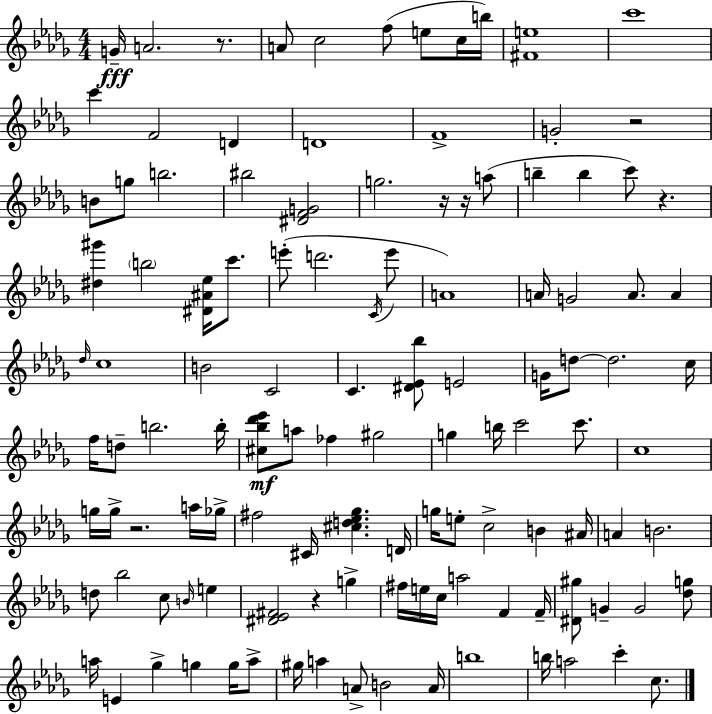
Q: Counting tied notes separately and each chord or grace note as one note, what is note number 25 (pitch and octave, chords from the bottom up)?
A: B5